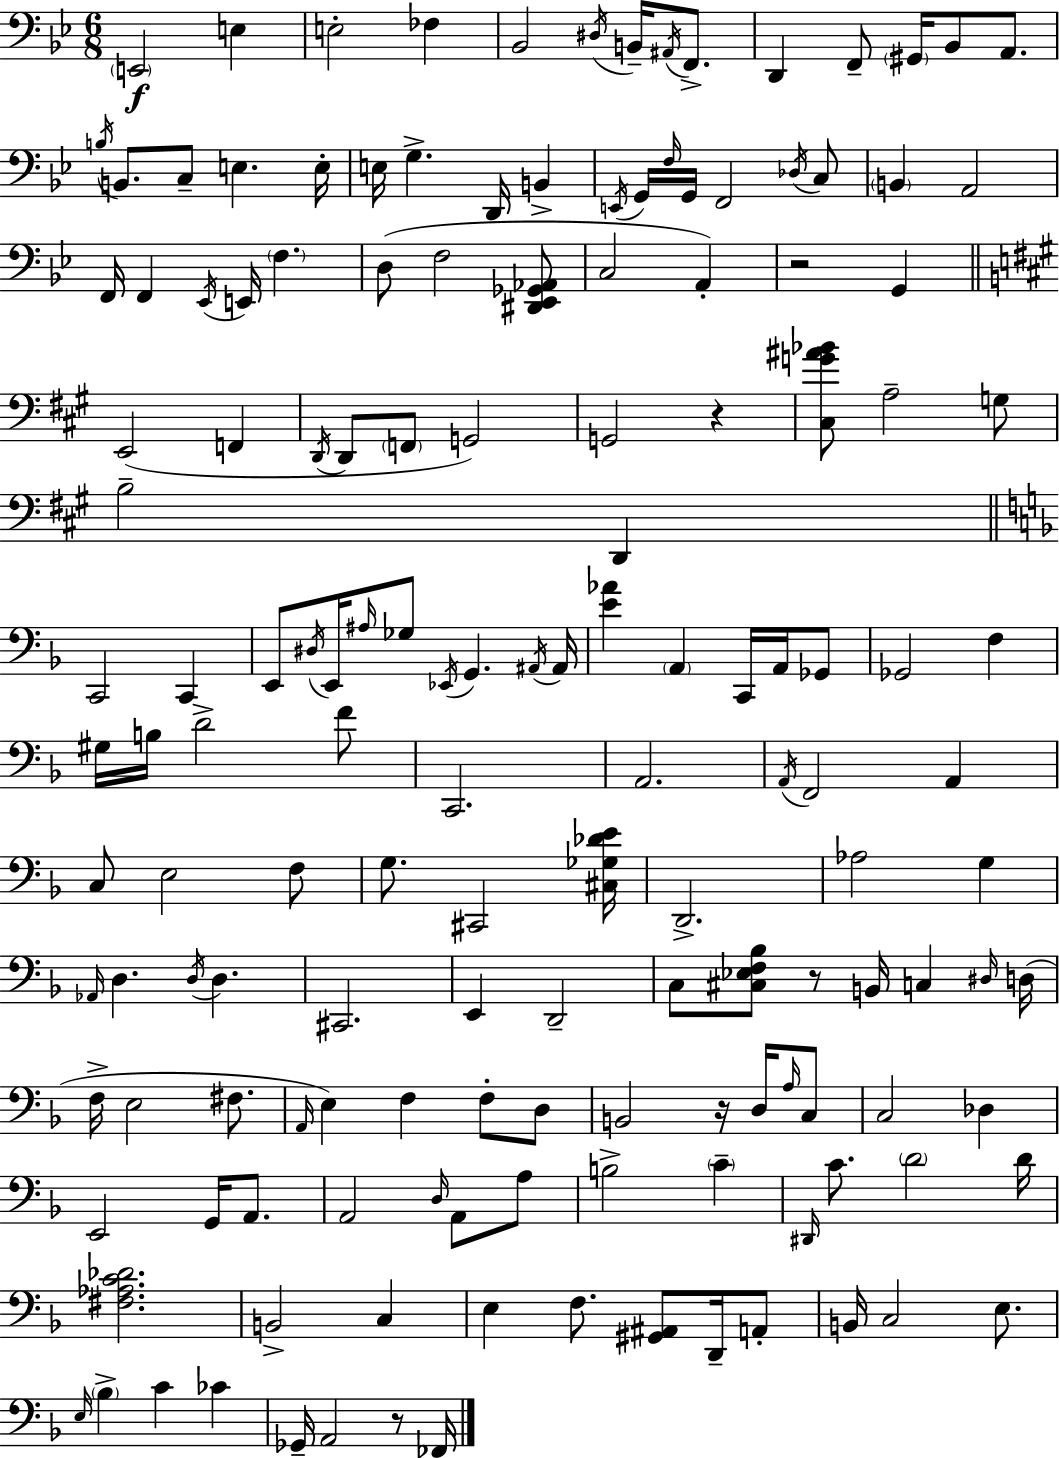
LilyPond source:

{
  \clef bass
  \numericTimeSignature
  \time 6/8
  \key bes \major
  \parenthesize e,2\f e4 | e2-. fes4 | bes,2 \acciaccatura { dis16 } b,16-- \acciaccatura { ais,16 } f,8.-> | d,4 f,8-- \parenthesize gis,16 bes,8 a,8. | \break \acciaccatura { b16 } b,8. c8-- e4. e16-. | e16 g4.-> d,16 b,4-> | \acciaccatura { e,16 } g,16 \grace { f16 } g,16 f,2 \acciaccatura { des16 } c8 | \parenthesize b,4 a,2 | \break f,16 f,4 \acciaccatura { ees,16 } e,16 \parenthesize f4. | d8( f2 <dis, ees, ges, aes,>8 | c2 a,4-.) | r2 g,4 | \break \bar "||" \break \key a \major e,2( f,4 | \acciaccatura { d,16 } d,8 \parenthesize f,8 g,2) | g,2 r4 | <cis g' ais' bes'>8 a2-- g8 | \break b2-- d,4 | \bar "||" \break \key f \major c,2 c,4 | e,8 \acciaccatura { dis16 } e,16 \grace { ais16 } ges8 \acciaccatura { ees,16 } g,4. \acciaccatura { ais,16 } ais,16 | <e' aes'>4 \parenthesize a,4 c,16 a,16 ges,8 | ges,2 f4 | \break gis16 b16 d'2-> f'8 | c,2. | a,2. | \acciaccatura { a,16 } f,2 a,4 | \break c8 e2 f8 | g8. cis,2 <cis ges des' e'>16 | d,2.-> | aes2 g4 | \break \grace { aes,16 } d4. \acciaccatura { d16 } d4. | cis,2. | e,4 d,2-- | c8 <cis ees f bes>8 r8 b,16 c4 \grace { dis16 } d16( | \break f16-> e2 fis8. | \grace { a,16 }) e4 f4 f8-. d8 | b,2 r16 d16 \grace { a16 } c8 | c2 des4 | \break e,2 g,16 a,8. | a,2 \grace { d16 } a,8 a8 | b2-> \parenthesize c'4-- | \grace { dis,16 } c'8. \parenthesize d'2 d'16 | \break <fis aes c' des'>2. | b,2-> c4 | e4 f8. <gis, ais,>8 d,16-- a,8-. | b,16 c2 e8. | \break \grace { e16 } \parenthesize bes4-> c'4 ces'4 | ges,16-- a,2 r8 fes,16 | \bar "|."
}